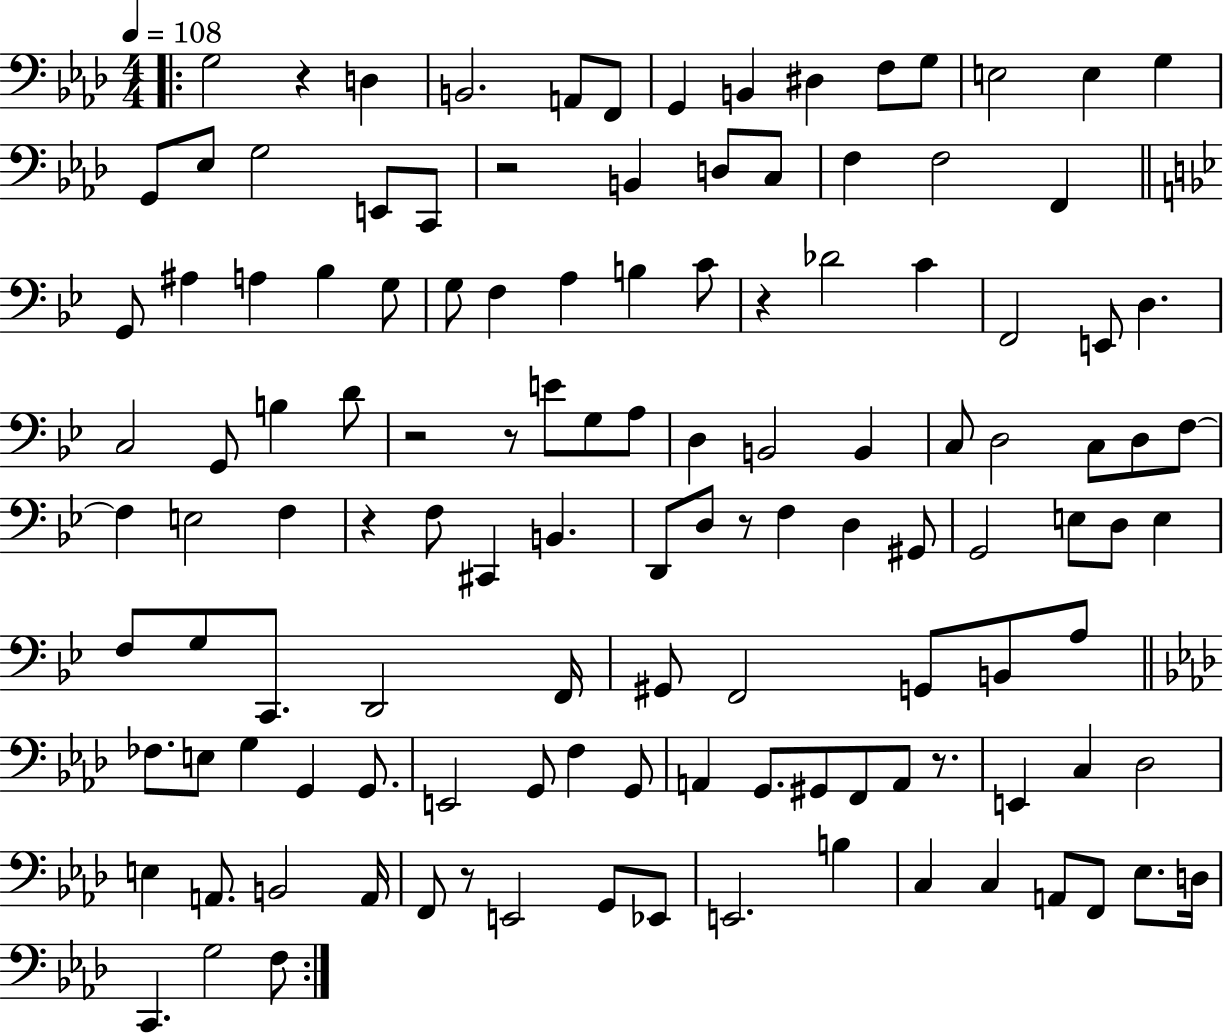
X:1
T:
M:4/4
L:1/8
Q:1/4=108
K:Ab clef=bass
|: G,4 z2 =D,2 | =B,,6 =A,, F,, | G,,2 =B,,2 ^D,2 F, G, | =E,4 =E,2 G,2 |
G,, E, G,4 =E,, C,, | z4 =B,,2 =D, C, | F,2 F,4 F,,2 ||
K:Bb clef=bass
G,, ^A,2 =A,2 B,2 G, | G, F,2 A,2 =B,2 C | z2 _D4 C2 | F,,4 =E,, D,3 |
C,4 G,, =B,2 D | z4 z =E G, A, | D,2 =B,,4 =B,,2 | C, D,4 C, D, F,- |
F,2 =E,4 F,2 | z2 F, ^C,,2 =B,,3 | D,, D, z F,2 D,2 ^G,, | G,,4 =E, D, =E,2 |
F, G, C,,3/2 D,,4 F,,/2 | ^G,, F,,4 =G,, =B,, A, ||
K:Fm clef=bass
_F,3/2 =E, G,2 G,,2 G,,3/2 | =E,,4 G,, F,2 G,, | =A,,2 G,,3/2 ^G,, F,, =A,, z3/2 | =E,,2 C,2 D,4 |
=E,2 =A,,3/2 =B,,4 =A,,/2 | F,, z =E,,4 G,, _E,, | =E,,6 =B,2 | C,2 C,2 =A,, F,, E,3/2 =D,/2 |
C,,3 G,4 F, :|